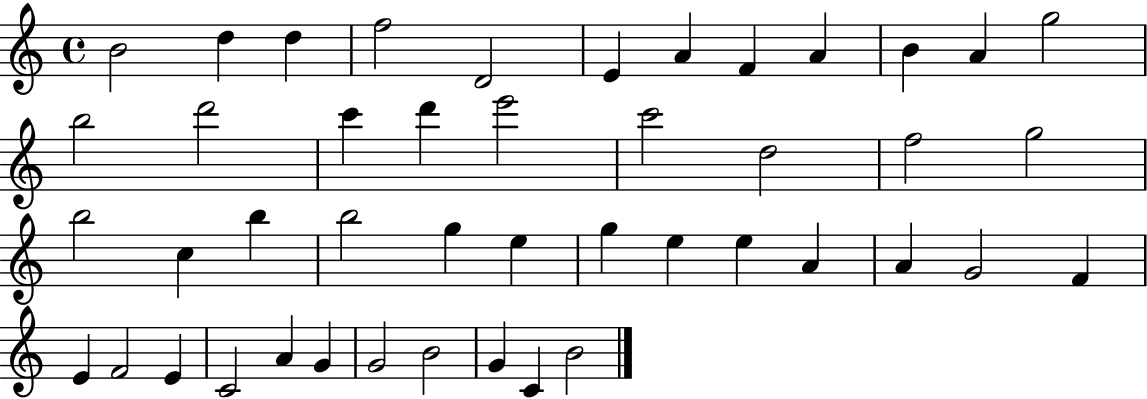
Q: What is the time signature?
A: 4/4